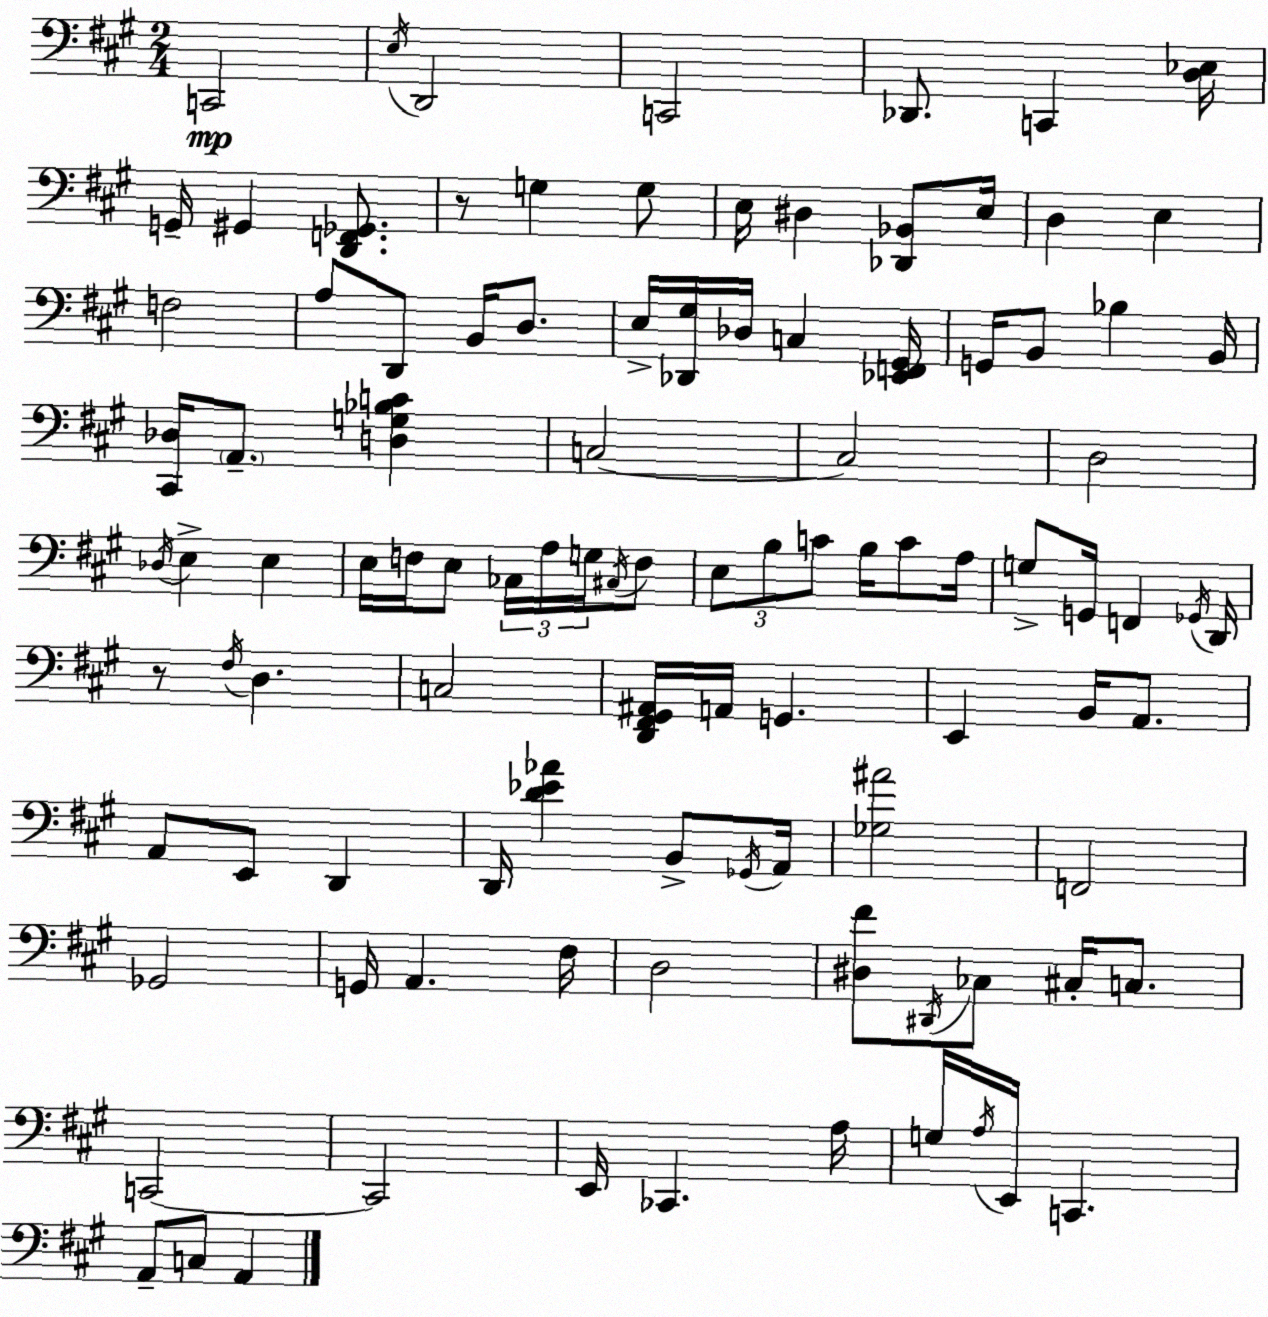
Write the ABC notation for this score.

X:1
T:
M:2/4
L:1/8
K:A clef=bass
!mp!=C,,4 | {/E,/2} D,,4 | =C,,4 | _D,,3/2 =C,,2 [=D,_E,]/2 |
!tenuto!=G,,/2 ^G,,2 [D,,=F,,_G,,]3/2 | z =G,2 =G, | E,/2 ^D,2 [_D,,_B,,] E,/2 | D,2 E,2 |
=F,4 | A, D,, B,,/2 D,3/2 | !accent!E,/2 [_D,,G,]/2 _D,/2 =C,2 [_E,,=F,,G,,]/2 | =G,,/2 B,, _B,2 =B,,/2 |
[C,,_D,]/2 !tenuto!A,,3/2 [=D,=G,_B,=C]2 | =C,4- | =C,4 | D,4 |
{/_D,/2} !accent!E,2 E,2 | E,/2 =F,/2 E, (3_C,/2 A,/2 =G,/2 {/^C,/2} =F, | (3E, B, =C B,/2 =C A,/2 | !accent!=G, =G,,/2 =F,,2 {/_G,,/2} D,,/2 |
z {/F,/2} D,3 | =C,4 | [D,,F,,G,,^A,,]/2 =A,,/2 =G,,3 | E,,2 B,,/2 A,,3/2 |
A,, E,, D,,2 | D,,/2 [D_E_A]2 !accent!B,, {/_G,,/2} =A,,/2 | [_G,^A]4 | =F,,4 |
_G,,4 | =G,,/2 A,,3 F,/2 | D,4 | [^D,F] {/^D,,/2} _C, .^C,/2 =C,3/2 |
=C,,4- | =C,,4 | E,,/2 _C,,3 A,/2 | =G,/2 {/A,/2} E,,/2 =C,,3 |
!tenuto!A,, =C, A,,2 |]